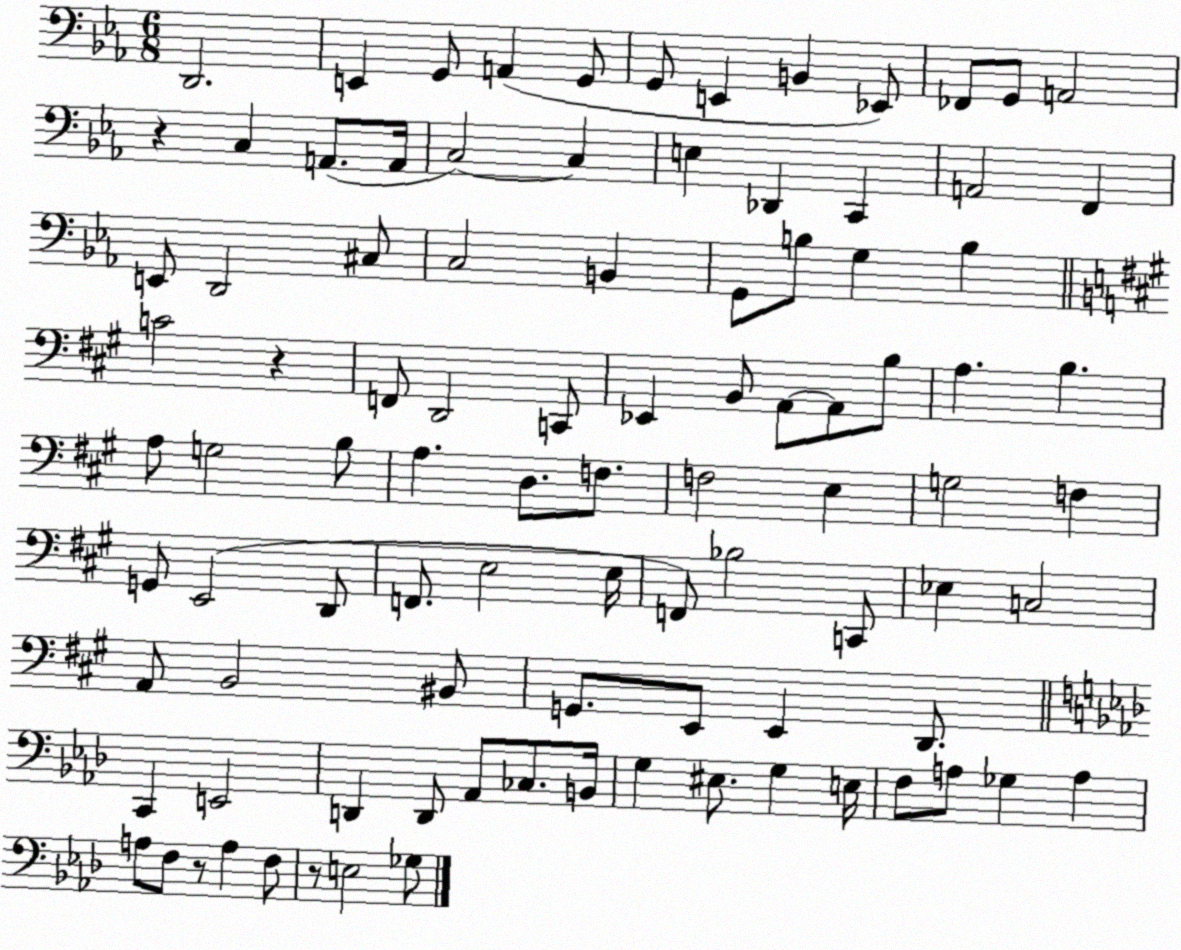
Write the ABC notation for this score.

X:1
T:
M:6/8
L:1/8
K:Eb clef=bass
D,,6 | =E,,2 G,, (=A,,2 G,, | G,, =E,,2 =B,,2 _E,,) | _F,, G,, =A,,4 |
z2 C,2 (=A,,3/2 =A,,/2 | C,4-) C,2 | =E,2 _D,,2 C,,2 | =A,,4 F,,2 |
=E,, D,,4 ^C, | C,4 =B,,2 | G,, =B, G,2 =B,2 ||
K:A clef=bass
=C4 z2 | =F,, D,,4 =C,, | _E,,2 B,, A,,- A,, B, | A,3 B,3 |
A, =G,4 B, | A,3 D,3/2 =F,3/2 | =F,4 E,2 | =G,4 =F,2 |
=G,, (E,,4 D,, | =F,,3/2 E,4 E,/2 | =F,,) _B,4 =C,, | _E,2 =C,4 |
A,, B,,4 ^B,, | =G,,3/2 E,, E,,2 D,,3/2 ||
K:Ab clef=bass
C,,2 =E,,4 | =D,,2 =D,, A,, _C,3/2 =B,,/2 | G,2 ^E,3/2 G,2 =E,/2 | F, =A, _G,2 =A,2 |
=A, F, z =A,2 F, | z =E,4 _G, |]